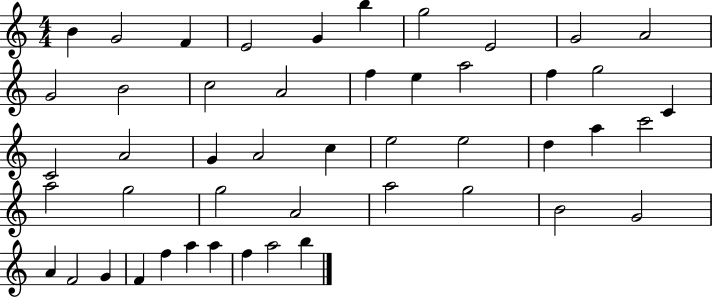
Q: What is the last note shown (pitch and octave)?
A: B5